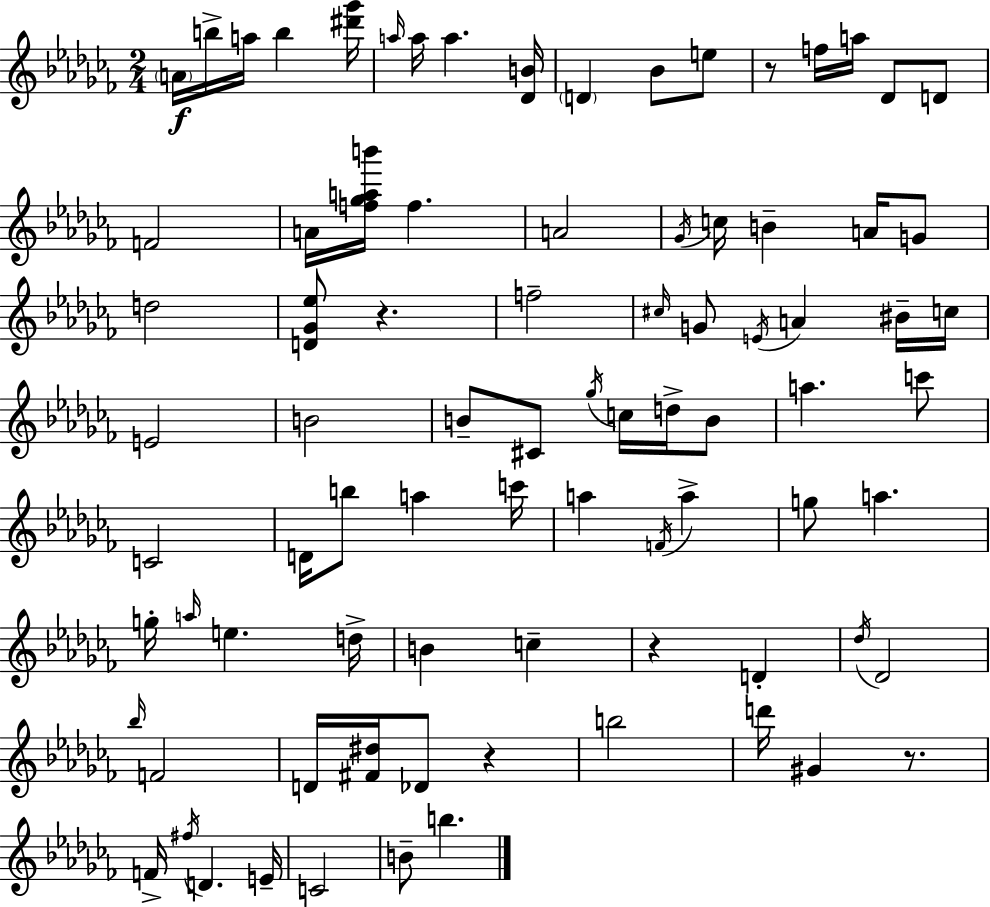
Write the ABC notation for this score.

X:1
T:
M:2/4
L:1/8
K:Abm
!f!=A/2 !accent!=b/2 =a/2 =b2 [^d'g']/2 | {=a/2} =a/2 =a3 [D=B]/2 | =D2 B =e | z =f/2 =a/2 D =D |
=F4 | =A/2 [=fg=a=b']/2 =f3 | =A4 | {/G/2} =c/2 !tenuto!=B2 =A/2 =G |
=d4 | [=DGe] z3 | !tenuto!=f4 | {^c/2} =G {/=E/2} =A2 !tenuto!^B/2 =c/2 |
=E4 | =B4 | !tenuto!=B ^C {/g/2} =c/2 !accent!=d/2 =B | =a3 =c' |
=C4 | =D/2 =b =a2 =c'/2 | =a2 {/=F/2} !accent!=a2 | =g =a3 |
.=g/2 {=a/2} =e3 !accent!=d/2 | =B2 !tenuto!=c2 | z2 .=D2 | {/d/2} D4 |
{b/2} =F4 | =D/2 [^F^d]/2 _D z2 | =b4 | =d'/2 ^G2 z3/2 |
!accent!=F/2 {/^f/2} =D3 !tenuto!=E/2 | =C4 | !tenuto!=B =b3 |]